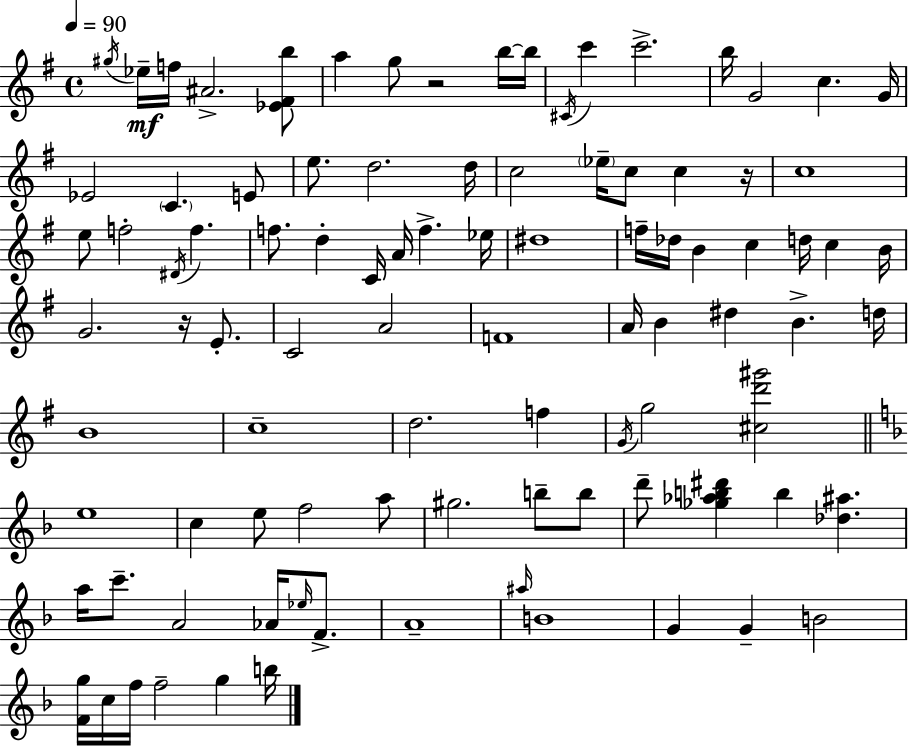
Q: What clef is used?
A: treble